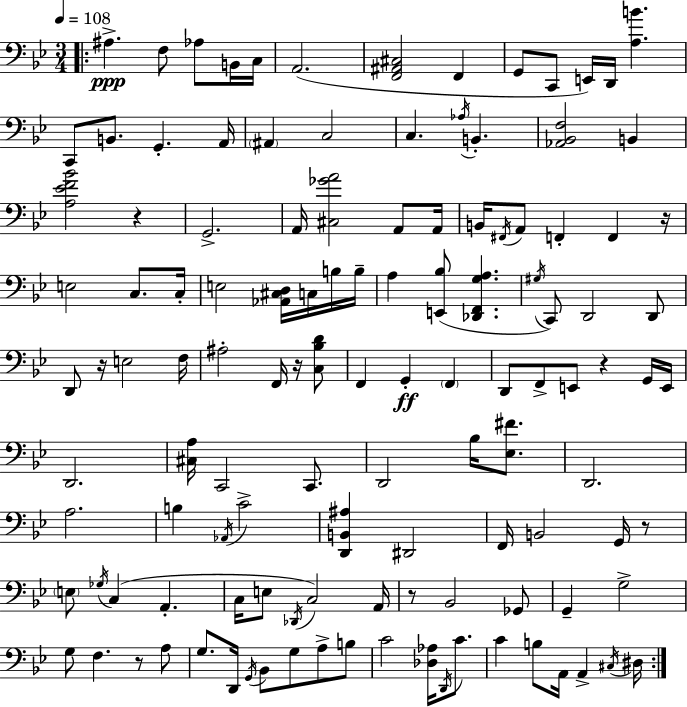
X:1
T:
M:3/4
L:1/8
Q:1/4=108
K:Bb clef=bass
|: !ppp!!accent!^A,3 F, _A, =B,,/2 C,/2 | (A,,6 | [F,,^A,,^C,]4 F,,2 | G,, C,, =E,,/2) D,,/2 [A,=B]3 |
C,, =B,,3/2 .G,,3 A,,/2 | ^A,,2 C,4 | C,3 {/_A,/2} .=B,,3 | [_A,,B,,F,]4 =B,,2 |
[A,EFB]4 z2 | !accent!G,,6 | A,,/2 [^C,_GA]4 A,, A,,/2 | =B,,/2 {/^F,,/2} A,, .=F,,2 =F,,2 z/2 |
=E,4 C,3/2 .C,/2 | =E,4 [_A,,^C,D,]/2 =C,/2 =B,/2 !tenuto!=B,/2 | A,2 ([=E,,B,] [_D,,F,,G,A,]3 | {/^G,/2} C,,) D,,4 D,, |
D,, z/2 =E,4 F,/2 | .^A,4 F,,/2 z/2 [C,B,D] | F,,2 !ff!.G,,2 F,,2 | D,, !accent!F,, =E,, z2 G,,/2 =E,,/2 |
D,,6 | [^C,A,]/2 =C,,4 =C,,3/2 | D,,4 B,/2 [E,^F]3/2 | D,,6 |
A,6 | =B,2 {/_A,,/2} !accent!C4 | [D,,=B,,^A,]2 ^D,,4 | F,,/2 =B,,4 G,,/2 z |
=E, {/_G,/2} (C,2 .A,,3 | C,/2 =E, {/_D,,/2} C,4) A,,/2 | z B,,4 _G,, | !tenuto!G,,2 !accent!G,4 |
G, F,3 z A, | G,3/2 D,,/2 {/G,,/2} B,, G, !accent!A, =B, | C4 [_D,_A,]/2 {/=D,,/2} C3/2 | C2 =B, A,,/2 !accent!A,,2 {/^C,/2} ^D,/2 :|